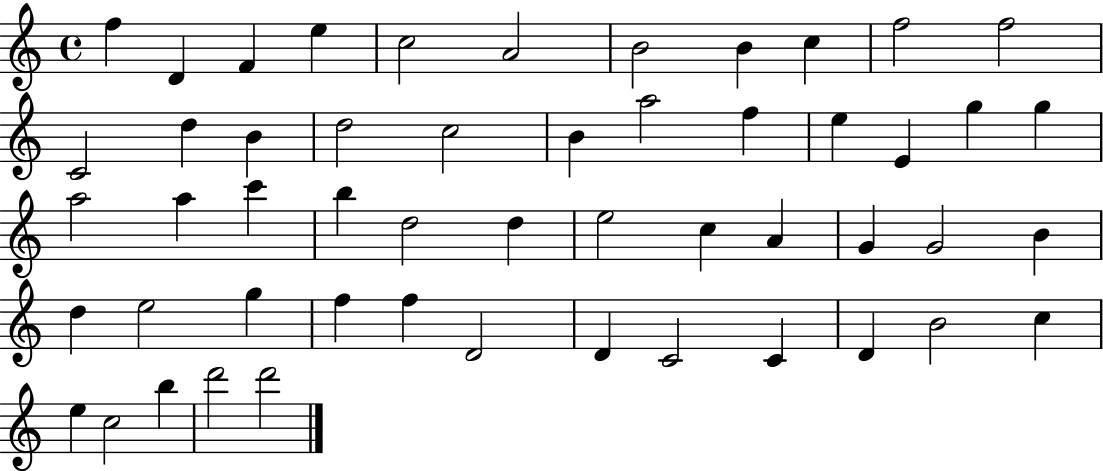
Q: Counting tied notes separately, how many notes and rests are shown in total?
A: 52